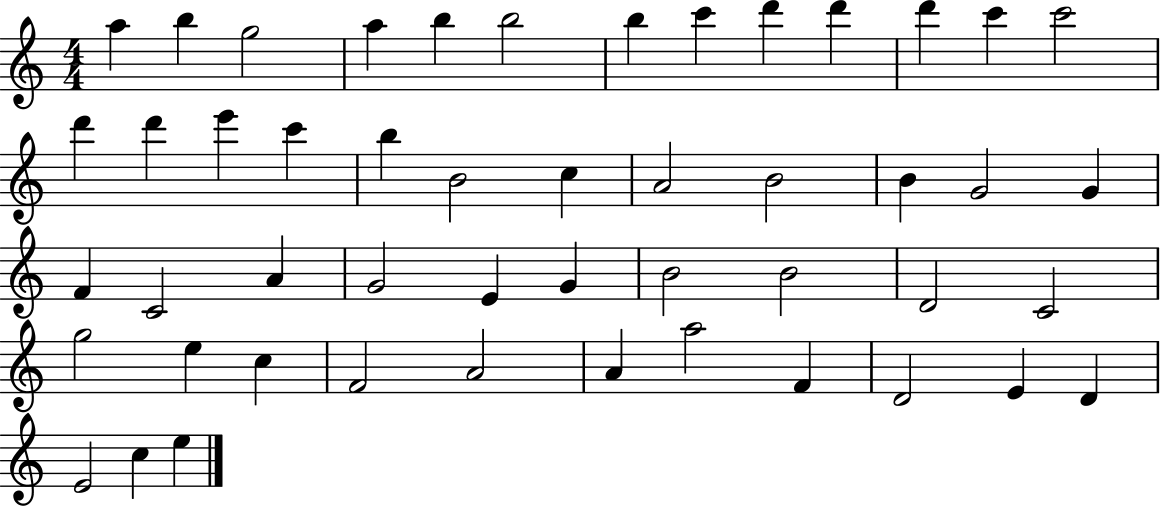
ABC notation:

X:1
T:
M:4/4
L:1/8
K:C
a2 b2 g4 | a2 b2 b4 | b2 c'2 d'2 d'2 | d'2 c'2 c'4 |
d'2 d'2 e'2 c'2 | b2 B4 c2 | A4 B4 | B2 G4 G2 |
F2 C4 A2 | G4 E2 G2 | B4 B4 | D4 C4 |
g4 e2 c2 | F4 A4 | A2 a4 F2 | D4 E2 D2 |
E4 c2 e2 |]